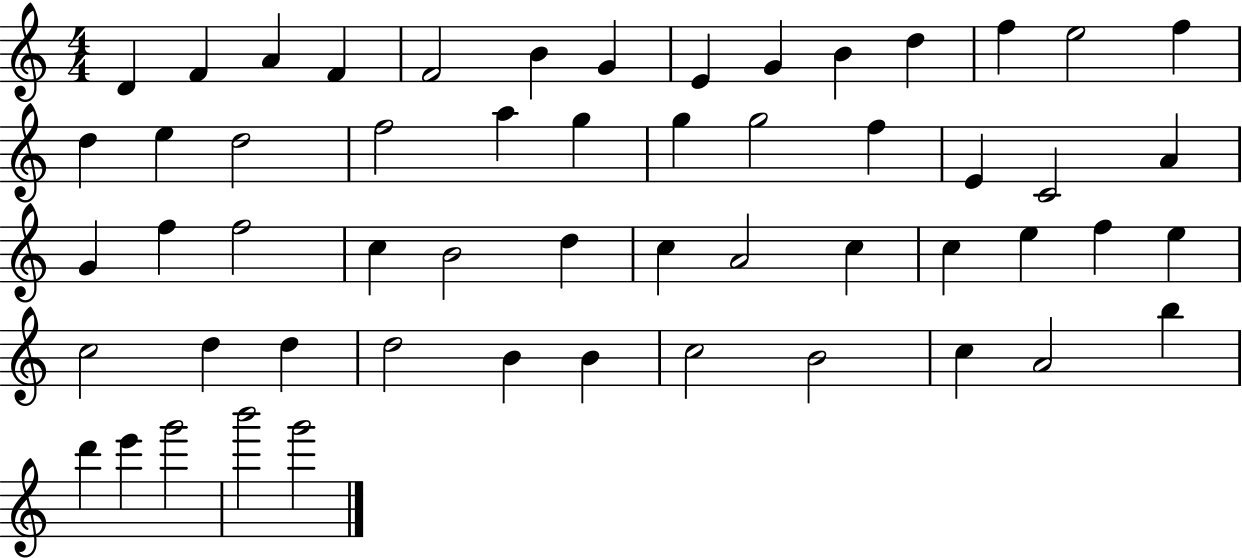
{
  \clef treble
  \numericTimeSignature
  \time 4/4
  \key c \major
  d'4 f'4 a'4 f'4 | f'2 b'4 g'4 | e'4 g'4 b'4 d''4 | f''4 e''2 f''4 | \break d''4 e''4 d''2 | f''2 a''4 g''4 | g''4 g''2 f''4 | e'4 c'2 a'4 | \break g'4 f''4 f''2 | c''4 b'2 d''4 | c''4 a'2 c''4 | c''4 e''4 f''4 e''4 | \break c''2 d''4 d''4 | d''2 b'4 b'4 | c''2 b'2 | c''4 a'2 b''4 | \break d'''4 e'''4 g'''2 | b'''2 g'''2 | \bar "|."
}